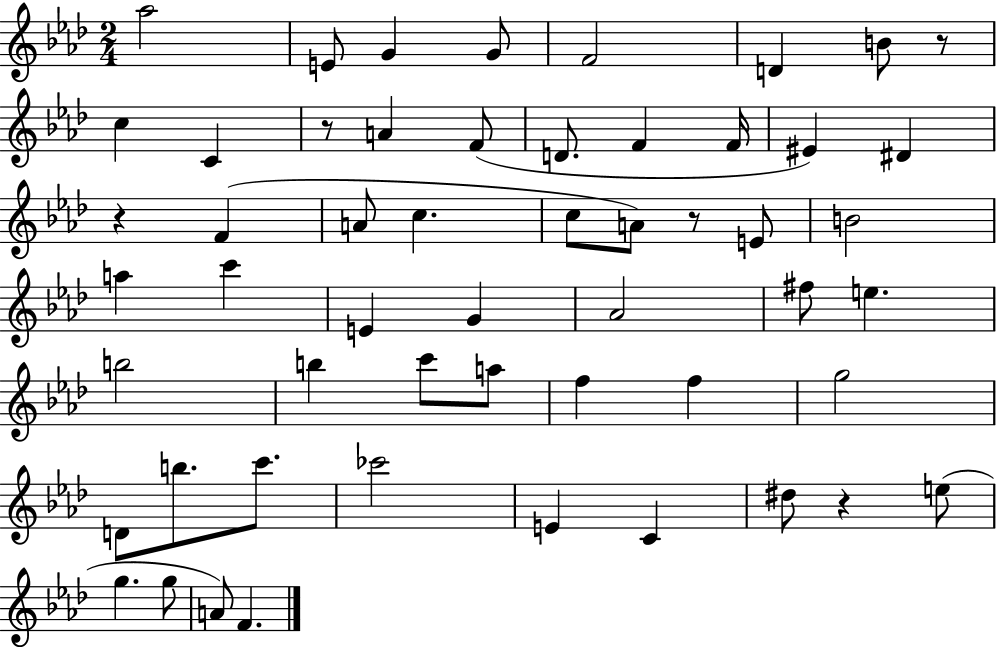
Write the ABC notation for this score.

X:1
T:
M:2/4
L:1/8
K:Ab
a4 | =E G2 G | F4 | =D2 =B z |
c2 C2 | z =A2 (F | =D3/2 F2 F/2 | ^E2) ^D2 |
z2 (F2 | =A c3 | c =A) z =E | =B4 |
=a2 c'2 | =E2 G2 | A4 | ^f =e3 |
=b4 | =b2 c' =a | f2 f2 | g4 |
=D =b3/2 c'3/2 | _c'4 | =E2 C2 | ^d z2 (=e |
g3 g | =A) F3 |]